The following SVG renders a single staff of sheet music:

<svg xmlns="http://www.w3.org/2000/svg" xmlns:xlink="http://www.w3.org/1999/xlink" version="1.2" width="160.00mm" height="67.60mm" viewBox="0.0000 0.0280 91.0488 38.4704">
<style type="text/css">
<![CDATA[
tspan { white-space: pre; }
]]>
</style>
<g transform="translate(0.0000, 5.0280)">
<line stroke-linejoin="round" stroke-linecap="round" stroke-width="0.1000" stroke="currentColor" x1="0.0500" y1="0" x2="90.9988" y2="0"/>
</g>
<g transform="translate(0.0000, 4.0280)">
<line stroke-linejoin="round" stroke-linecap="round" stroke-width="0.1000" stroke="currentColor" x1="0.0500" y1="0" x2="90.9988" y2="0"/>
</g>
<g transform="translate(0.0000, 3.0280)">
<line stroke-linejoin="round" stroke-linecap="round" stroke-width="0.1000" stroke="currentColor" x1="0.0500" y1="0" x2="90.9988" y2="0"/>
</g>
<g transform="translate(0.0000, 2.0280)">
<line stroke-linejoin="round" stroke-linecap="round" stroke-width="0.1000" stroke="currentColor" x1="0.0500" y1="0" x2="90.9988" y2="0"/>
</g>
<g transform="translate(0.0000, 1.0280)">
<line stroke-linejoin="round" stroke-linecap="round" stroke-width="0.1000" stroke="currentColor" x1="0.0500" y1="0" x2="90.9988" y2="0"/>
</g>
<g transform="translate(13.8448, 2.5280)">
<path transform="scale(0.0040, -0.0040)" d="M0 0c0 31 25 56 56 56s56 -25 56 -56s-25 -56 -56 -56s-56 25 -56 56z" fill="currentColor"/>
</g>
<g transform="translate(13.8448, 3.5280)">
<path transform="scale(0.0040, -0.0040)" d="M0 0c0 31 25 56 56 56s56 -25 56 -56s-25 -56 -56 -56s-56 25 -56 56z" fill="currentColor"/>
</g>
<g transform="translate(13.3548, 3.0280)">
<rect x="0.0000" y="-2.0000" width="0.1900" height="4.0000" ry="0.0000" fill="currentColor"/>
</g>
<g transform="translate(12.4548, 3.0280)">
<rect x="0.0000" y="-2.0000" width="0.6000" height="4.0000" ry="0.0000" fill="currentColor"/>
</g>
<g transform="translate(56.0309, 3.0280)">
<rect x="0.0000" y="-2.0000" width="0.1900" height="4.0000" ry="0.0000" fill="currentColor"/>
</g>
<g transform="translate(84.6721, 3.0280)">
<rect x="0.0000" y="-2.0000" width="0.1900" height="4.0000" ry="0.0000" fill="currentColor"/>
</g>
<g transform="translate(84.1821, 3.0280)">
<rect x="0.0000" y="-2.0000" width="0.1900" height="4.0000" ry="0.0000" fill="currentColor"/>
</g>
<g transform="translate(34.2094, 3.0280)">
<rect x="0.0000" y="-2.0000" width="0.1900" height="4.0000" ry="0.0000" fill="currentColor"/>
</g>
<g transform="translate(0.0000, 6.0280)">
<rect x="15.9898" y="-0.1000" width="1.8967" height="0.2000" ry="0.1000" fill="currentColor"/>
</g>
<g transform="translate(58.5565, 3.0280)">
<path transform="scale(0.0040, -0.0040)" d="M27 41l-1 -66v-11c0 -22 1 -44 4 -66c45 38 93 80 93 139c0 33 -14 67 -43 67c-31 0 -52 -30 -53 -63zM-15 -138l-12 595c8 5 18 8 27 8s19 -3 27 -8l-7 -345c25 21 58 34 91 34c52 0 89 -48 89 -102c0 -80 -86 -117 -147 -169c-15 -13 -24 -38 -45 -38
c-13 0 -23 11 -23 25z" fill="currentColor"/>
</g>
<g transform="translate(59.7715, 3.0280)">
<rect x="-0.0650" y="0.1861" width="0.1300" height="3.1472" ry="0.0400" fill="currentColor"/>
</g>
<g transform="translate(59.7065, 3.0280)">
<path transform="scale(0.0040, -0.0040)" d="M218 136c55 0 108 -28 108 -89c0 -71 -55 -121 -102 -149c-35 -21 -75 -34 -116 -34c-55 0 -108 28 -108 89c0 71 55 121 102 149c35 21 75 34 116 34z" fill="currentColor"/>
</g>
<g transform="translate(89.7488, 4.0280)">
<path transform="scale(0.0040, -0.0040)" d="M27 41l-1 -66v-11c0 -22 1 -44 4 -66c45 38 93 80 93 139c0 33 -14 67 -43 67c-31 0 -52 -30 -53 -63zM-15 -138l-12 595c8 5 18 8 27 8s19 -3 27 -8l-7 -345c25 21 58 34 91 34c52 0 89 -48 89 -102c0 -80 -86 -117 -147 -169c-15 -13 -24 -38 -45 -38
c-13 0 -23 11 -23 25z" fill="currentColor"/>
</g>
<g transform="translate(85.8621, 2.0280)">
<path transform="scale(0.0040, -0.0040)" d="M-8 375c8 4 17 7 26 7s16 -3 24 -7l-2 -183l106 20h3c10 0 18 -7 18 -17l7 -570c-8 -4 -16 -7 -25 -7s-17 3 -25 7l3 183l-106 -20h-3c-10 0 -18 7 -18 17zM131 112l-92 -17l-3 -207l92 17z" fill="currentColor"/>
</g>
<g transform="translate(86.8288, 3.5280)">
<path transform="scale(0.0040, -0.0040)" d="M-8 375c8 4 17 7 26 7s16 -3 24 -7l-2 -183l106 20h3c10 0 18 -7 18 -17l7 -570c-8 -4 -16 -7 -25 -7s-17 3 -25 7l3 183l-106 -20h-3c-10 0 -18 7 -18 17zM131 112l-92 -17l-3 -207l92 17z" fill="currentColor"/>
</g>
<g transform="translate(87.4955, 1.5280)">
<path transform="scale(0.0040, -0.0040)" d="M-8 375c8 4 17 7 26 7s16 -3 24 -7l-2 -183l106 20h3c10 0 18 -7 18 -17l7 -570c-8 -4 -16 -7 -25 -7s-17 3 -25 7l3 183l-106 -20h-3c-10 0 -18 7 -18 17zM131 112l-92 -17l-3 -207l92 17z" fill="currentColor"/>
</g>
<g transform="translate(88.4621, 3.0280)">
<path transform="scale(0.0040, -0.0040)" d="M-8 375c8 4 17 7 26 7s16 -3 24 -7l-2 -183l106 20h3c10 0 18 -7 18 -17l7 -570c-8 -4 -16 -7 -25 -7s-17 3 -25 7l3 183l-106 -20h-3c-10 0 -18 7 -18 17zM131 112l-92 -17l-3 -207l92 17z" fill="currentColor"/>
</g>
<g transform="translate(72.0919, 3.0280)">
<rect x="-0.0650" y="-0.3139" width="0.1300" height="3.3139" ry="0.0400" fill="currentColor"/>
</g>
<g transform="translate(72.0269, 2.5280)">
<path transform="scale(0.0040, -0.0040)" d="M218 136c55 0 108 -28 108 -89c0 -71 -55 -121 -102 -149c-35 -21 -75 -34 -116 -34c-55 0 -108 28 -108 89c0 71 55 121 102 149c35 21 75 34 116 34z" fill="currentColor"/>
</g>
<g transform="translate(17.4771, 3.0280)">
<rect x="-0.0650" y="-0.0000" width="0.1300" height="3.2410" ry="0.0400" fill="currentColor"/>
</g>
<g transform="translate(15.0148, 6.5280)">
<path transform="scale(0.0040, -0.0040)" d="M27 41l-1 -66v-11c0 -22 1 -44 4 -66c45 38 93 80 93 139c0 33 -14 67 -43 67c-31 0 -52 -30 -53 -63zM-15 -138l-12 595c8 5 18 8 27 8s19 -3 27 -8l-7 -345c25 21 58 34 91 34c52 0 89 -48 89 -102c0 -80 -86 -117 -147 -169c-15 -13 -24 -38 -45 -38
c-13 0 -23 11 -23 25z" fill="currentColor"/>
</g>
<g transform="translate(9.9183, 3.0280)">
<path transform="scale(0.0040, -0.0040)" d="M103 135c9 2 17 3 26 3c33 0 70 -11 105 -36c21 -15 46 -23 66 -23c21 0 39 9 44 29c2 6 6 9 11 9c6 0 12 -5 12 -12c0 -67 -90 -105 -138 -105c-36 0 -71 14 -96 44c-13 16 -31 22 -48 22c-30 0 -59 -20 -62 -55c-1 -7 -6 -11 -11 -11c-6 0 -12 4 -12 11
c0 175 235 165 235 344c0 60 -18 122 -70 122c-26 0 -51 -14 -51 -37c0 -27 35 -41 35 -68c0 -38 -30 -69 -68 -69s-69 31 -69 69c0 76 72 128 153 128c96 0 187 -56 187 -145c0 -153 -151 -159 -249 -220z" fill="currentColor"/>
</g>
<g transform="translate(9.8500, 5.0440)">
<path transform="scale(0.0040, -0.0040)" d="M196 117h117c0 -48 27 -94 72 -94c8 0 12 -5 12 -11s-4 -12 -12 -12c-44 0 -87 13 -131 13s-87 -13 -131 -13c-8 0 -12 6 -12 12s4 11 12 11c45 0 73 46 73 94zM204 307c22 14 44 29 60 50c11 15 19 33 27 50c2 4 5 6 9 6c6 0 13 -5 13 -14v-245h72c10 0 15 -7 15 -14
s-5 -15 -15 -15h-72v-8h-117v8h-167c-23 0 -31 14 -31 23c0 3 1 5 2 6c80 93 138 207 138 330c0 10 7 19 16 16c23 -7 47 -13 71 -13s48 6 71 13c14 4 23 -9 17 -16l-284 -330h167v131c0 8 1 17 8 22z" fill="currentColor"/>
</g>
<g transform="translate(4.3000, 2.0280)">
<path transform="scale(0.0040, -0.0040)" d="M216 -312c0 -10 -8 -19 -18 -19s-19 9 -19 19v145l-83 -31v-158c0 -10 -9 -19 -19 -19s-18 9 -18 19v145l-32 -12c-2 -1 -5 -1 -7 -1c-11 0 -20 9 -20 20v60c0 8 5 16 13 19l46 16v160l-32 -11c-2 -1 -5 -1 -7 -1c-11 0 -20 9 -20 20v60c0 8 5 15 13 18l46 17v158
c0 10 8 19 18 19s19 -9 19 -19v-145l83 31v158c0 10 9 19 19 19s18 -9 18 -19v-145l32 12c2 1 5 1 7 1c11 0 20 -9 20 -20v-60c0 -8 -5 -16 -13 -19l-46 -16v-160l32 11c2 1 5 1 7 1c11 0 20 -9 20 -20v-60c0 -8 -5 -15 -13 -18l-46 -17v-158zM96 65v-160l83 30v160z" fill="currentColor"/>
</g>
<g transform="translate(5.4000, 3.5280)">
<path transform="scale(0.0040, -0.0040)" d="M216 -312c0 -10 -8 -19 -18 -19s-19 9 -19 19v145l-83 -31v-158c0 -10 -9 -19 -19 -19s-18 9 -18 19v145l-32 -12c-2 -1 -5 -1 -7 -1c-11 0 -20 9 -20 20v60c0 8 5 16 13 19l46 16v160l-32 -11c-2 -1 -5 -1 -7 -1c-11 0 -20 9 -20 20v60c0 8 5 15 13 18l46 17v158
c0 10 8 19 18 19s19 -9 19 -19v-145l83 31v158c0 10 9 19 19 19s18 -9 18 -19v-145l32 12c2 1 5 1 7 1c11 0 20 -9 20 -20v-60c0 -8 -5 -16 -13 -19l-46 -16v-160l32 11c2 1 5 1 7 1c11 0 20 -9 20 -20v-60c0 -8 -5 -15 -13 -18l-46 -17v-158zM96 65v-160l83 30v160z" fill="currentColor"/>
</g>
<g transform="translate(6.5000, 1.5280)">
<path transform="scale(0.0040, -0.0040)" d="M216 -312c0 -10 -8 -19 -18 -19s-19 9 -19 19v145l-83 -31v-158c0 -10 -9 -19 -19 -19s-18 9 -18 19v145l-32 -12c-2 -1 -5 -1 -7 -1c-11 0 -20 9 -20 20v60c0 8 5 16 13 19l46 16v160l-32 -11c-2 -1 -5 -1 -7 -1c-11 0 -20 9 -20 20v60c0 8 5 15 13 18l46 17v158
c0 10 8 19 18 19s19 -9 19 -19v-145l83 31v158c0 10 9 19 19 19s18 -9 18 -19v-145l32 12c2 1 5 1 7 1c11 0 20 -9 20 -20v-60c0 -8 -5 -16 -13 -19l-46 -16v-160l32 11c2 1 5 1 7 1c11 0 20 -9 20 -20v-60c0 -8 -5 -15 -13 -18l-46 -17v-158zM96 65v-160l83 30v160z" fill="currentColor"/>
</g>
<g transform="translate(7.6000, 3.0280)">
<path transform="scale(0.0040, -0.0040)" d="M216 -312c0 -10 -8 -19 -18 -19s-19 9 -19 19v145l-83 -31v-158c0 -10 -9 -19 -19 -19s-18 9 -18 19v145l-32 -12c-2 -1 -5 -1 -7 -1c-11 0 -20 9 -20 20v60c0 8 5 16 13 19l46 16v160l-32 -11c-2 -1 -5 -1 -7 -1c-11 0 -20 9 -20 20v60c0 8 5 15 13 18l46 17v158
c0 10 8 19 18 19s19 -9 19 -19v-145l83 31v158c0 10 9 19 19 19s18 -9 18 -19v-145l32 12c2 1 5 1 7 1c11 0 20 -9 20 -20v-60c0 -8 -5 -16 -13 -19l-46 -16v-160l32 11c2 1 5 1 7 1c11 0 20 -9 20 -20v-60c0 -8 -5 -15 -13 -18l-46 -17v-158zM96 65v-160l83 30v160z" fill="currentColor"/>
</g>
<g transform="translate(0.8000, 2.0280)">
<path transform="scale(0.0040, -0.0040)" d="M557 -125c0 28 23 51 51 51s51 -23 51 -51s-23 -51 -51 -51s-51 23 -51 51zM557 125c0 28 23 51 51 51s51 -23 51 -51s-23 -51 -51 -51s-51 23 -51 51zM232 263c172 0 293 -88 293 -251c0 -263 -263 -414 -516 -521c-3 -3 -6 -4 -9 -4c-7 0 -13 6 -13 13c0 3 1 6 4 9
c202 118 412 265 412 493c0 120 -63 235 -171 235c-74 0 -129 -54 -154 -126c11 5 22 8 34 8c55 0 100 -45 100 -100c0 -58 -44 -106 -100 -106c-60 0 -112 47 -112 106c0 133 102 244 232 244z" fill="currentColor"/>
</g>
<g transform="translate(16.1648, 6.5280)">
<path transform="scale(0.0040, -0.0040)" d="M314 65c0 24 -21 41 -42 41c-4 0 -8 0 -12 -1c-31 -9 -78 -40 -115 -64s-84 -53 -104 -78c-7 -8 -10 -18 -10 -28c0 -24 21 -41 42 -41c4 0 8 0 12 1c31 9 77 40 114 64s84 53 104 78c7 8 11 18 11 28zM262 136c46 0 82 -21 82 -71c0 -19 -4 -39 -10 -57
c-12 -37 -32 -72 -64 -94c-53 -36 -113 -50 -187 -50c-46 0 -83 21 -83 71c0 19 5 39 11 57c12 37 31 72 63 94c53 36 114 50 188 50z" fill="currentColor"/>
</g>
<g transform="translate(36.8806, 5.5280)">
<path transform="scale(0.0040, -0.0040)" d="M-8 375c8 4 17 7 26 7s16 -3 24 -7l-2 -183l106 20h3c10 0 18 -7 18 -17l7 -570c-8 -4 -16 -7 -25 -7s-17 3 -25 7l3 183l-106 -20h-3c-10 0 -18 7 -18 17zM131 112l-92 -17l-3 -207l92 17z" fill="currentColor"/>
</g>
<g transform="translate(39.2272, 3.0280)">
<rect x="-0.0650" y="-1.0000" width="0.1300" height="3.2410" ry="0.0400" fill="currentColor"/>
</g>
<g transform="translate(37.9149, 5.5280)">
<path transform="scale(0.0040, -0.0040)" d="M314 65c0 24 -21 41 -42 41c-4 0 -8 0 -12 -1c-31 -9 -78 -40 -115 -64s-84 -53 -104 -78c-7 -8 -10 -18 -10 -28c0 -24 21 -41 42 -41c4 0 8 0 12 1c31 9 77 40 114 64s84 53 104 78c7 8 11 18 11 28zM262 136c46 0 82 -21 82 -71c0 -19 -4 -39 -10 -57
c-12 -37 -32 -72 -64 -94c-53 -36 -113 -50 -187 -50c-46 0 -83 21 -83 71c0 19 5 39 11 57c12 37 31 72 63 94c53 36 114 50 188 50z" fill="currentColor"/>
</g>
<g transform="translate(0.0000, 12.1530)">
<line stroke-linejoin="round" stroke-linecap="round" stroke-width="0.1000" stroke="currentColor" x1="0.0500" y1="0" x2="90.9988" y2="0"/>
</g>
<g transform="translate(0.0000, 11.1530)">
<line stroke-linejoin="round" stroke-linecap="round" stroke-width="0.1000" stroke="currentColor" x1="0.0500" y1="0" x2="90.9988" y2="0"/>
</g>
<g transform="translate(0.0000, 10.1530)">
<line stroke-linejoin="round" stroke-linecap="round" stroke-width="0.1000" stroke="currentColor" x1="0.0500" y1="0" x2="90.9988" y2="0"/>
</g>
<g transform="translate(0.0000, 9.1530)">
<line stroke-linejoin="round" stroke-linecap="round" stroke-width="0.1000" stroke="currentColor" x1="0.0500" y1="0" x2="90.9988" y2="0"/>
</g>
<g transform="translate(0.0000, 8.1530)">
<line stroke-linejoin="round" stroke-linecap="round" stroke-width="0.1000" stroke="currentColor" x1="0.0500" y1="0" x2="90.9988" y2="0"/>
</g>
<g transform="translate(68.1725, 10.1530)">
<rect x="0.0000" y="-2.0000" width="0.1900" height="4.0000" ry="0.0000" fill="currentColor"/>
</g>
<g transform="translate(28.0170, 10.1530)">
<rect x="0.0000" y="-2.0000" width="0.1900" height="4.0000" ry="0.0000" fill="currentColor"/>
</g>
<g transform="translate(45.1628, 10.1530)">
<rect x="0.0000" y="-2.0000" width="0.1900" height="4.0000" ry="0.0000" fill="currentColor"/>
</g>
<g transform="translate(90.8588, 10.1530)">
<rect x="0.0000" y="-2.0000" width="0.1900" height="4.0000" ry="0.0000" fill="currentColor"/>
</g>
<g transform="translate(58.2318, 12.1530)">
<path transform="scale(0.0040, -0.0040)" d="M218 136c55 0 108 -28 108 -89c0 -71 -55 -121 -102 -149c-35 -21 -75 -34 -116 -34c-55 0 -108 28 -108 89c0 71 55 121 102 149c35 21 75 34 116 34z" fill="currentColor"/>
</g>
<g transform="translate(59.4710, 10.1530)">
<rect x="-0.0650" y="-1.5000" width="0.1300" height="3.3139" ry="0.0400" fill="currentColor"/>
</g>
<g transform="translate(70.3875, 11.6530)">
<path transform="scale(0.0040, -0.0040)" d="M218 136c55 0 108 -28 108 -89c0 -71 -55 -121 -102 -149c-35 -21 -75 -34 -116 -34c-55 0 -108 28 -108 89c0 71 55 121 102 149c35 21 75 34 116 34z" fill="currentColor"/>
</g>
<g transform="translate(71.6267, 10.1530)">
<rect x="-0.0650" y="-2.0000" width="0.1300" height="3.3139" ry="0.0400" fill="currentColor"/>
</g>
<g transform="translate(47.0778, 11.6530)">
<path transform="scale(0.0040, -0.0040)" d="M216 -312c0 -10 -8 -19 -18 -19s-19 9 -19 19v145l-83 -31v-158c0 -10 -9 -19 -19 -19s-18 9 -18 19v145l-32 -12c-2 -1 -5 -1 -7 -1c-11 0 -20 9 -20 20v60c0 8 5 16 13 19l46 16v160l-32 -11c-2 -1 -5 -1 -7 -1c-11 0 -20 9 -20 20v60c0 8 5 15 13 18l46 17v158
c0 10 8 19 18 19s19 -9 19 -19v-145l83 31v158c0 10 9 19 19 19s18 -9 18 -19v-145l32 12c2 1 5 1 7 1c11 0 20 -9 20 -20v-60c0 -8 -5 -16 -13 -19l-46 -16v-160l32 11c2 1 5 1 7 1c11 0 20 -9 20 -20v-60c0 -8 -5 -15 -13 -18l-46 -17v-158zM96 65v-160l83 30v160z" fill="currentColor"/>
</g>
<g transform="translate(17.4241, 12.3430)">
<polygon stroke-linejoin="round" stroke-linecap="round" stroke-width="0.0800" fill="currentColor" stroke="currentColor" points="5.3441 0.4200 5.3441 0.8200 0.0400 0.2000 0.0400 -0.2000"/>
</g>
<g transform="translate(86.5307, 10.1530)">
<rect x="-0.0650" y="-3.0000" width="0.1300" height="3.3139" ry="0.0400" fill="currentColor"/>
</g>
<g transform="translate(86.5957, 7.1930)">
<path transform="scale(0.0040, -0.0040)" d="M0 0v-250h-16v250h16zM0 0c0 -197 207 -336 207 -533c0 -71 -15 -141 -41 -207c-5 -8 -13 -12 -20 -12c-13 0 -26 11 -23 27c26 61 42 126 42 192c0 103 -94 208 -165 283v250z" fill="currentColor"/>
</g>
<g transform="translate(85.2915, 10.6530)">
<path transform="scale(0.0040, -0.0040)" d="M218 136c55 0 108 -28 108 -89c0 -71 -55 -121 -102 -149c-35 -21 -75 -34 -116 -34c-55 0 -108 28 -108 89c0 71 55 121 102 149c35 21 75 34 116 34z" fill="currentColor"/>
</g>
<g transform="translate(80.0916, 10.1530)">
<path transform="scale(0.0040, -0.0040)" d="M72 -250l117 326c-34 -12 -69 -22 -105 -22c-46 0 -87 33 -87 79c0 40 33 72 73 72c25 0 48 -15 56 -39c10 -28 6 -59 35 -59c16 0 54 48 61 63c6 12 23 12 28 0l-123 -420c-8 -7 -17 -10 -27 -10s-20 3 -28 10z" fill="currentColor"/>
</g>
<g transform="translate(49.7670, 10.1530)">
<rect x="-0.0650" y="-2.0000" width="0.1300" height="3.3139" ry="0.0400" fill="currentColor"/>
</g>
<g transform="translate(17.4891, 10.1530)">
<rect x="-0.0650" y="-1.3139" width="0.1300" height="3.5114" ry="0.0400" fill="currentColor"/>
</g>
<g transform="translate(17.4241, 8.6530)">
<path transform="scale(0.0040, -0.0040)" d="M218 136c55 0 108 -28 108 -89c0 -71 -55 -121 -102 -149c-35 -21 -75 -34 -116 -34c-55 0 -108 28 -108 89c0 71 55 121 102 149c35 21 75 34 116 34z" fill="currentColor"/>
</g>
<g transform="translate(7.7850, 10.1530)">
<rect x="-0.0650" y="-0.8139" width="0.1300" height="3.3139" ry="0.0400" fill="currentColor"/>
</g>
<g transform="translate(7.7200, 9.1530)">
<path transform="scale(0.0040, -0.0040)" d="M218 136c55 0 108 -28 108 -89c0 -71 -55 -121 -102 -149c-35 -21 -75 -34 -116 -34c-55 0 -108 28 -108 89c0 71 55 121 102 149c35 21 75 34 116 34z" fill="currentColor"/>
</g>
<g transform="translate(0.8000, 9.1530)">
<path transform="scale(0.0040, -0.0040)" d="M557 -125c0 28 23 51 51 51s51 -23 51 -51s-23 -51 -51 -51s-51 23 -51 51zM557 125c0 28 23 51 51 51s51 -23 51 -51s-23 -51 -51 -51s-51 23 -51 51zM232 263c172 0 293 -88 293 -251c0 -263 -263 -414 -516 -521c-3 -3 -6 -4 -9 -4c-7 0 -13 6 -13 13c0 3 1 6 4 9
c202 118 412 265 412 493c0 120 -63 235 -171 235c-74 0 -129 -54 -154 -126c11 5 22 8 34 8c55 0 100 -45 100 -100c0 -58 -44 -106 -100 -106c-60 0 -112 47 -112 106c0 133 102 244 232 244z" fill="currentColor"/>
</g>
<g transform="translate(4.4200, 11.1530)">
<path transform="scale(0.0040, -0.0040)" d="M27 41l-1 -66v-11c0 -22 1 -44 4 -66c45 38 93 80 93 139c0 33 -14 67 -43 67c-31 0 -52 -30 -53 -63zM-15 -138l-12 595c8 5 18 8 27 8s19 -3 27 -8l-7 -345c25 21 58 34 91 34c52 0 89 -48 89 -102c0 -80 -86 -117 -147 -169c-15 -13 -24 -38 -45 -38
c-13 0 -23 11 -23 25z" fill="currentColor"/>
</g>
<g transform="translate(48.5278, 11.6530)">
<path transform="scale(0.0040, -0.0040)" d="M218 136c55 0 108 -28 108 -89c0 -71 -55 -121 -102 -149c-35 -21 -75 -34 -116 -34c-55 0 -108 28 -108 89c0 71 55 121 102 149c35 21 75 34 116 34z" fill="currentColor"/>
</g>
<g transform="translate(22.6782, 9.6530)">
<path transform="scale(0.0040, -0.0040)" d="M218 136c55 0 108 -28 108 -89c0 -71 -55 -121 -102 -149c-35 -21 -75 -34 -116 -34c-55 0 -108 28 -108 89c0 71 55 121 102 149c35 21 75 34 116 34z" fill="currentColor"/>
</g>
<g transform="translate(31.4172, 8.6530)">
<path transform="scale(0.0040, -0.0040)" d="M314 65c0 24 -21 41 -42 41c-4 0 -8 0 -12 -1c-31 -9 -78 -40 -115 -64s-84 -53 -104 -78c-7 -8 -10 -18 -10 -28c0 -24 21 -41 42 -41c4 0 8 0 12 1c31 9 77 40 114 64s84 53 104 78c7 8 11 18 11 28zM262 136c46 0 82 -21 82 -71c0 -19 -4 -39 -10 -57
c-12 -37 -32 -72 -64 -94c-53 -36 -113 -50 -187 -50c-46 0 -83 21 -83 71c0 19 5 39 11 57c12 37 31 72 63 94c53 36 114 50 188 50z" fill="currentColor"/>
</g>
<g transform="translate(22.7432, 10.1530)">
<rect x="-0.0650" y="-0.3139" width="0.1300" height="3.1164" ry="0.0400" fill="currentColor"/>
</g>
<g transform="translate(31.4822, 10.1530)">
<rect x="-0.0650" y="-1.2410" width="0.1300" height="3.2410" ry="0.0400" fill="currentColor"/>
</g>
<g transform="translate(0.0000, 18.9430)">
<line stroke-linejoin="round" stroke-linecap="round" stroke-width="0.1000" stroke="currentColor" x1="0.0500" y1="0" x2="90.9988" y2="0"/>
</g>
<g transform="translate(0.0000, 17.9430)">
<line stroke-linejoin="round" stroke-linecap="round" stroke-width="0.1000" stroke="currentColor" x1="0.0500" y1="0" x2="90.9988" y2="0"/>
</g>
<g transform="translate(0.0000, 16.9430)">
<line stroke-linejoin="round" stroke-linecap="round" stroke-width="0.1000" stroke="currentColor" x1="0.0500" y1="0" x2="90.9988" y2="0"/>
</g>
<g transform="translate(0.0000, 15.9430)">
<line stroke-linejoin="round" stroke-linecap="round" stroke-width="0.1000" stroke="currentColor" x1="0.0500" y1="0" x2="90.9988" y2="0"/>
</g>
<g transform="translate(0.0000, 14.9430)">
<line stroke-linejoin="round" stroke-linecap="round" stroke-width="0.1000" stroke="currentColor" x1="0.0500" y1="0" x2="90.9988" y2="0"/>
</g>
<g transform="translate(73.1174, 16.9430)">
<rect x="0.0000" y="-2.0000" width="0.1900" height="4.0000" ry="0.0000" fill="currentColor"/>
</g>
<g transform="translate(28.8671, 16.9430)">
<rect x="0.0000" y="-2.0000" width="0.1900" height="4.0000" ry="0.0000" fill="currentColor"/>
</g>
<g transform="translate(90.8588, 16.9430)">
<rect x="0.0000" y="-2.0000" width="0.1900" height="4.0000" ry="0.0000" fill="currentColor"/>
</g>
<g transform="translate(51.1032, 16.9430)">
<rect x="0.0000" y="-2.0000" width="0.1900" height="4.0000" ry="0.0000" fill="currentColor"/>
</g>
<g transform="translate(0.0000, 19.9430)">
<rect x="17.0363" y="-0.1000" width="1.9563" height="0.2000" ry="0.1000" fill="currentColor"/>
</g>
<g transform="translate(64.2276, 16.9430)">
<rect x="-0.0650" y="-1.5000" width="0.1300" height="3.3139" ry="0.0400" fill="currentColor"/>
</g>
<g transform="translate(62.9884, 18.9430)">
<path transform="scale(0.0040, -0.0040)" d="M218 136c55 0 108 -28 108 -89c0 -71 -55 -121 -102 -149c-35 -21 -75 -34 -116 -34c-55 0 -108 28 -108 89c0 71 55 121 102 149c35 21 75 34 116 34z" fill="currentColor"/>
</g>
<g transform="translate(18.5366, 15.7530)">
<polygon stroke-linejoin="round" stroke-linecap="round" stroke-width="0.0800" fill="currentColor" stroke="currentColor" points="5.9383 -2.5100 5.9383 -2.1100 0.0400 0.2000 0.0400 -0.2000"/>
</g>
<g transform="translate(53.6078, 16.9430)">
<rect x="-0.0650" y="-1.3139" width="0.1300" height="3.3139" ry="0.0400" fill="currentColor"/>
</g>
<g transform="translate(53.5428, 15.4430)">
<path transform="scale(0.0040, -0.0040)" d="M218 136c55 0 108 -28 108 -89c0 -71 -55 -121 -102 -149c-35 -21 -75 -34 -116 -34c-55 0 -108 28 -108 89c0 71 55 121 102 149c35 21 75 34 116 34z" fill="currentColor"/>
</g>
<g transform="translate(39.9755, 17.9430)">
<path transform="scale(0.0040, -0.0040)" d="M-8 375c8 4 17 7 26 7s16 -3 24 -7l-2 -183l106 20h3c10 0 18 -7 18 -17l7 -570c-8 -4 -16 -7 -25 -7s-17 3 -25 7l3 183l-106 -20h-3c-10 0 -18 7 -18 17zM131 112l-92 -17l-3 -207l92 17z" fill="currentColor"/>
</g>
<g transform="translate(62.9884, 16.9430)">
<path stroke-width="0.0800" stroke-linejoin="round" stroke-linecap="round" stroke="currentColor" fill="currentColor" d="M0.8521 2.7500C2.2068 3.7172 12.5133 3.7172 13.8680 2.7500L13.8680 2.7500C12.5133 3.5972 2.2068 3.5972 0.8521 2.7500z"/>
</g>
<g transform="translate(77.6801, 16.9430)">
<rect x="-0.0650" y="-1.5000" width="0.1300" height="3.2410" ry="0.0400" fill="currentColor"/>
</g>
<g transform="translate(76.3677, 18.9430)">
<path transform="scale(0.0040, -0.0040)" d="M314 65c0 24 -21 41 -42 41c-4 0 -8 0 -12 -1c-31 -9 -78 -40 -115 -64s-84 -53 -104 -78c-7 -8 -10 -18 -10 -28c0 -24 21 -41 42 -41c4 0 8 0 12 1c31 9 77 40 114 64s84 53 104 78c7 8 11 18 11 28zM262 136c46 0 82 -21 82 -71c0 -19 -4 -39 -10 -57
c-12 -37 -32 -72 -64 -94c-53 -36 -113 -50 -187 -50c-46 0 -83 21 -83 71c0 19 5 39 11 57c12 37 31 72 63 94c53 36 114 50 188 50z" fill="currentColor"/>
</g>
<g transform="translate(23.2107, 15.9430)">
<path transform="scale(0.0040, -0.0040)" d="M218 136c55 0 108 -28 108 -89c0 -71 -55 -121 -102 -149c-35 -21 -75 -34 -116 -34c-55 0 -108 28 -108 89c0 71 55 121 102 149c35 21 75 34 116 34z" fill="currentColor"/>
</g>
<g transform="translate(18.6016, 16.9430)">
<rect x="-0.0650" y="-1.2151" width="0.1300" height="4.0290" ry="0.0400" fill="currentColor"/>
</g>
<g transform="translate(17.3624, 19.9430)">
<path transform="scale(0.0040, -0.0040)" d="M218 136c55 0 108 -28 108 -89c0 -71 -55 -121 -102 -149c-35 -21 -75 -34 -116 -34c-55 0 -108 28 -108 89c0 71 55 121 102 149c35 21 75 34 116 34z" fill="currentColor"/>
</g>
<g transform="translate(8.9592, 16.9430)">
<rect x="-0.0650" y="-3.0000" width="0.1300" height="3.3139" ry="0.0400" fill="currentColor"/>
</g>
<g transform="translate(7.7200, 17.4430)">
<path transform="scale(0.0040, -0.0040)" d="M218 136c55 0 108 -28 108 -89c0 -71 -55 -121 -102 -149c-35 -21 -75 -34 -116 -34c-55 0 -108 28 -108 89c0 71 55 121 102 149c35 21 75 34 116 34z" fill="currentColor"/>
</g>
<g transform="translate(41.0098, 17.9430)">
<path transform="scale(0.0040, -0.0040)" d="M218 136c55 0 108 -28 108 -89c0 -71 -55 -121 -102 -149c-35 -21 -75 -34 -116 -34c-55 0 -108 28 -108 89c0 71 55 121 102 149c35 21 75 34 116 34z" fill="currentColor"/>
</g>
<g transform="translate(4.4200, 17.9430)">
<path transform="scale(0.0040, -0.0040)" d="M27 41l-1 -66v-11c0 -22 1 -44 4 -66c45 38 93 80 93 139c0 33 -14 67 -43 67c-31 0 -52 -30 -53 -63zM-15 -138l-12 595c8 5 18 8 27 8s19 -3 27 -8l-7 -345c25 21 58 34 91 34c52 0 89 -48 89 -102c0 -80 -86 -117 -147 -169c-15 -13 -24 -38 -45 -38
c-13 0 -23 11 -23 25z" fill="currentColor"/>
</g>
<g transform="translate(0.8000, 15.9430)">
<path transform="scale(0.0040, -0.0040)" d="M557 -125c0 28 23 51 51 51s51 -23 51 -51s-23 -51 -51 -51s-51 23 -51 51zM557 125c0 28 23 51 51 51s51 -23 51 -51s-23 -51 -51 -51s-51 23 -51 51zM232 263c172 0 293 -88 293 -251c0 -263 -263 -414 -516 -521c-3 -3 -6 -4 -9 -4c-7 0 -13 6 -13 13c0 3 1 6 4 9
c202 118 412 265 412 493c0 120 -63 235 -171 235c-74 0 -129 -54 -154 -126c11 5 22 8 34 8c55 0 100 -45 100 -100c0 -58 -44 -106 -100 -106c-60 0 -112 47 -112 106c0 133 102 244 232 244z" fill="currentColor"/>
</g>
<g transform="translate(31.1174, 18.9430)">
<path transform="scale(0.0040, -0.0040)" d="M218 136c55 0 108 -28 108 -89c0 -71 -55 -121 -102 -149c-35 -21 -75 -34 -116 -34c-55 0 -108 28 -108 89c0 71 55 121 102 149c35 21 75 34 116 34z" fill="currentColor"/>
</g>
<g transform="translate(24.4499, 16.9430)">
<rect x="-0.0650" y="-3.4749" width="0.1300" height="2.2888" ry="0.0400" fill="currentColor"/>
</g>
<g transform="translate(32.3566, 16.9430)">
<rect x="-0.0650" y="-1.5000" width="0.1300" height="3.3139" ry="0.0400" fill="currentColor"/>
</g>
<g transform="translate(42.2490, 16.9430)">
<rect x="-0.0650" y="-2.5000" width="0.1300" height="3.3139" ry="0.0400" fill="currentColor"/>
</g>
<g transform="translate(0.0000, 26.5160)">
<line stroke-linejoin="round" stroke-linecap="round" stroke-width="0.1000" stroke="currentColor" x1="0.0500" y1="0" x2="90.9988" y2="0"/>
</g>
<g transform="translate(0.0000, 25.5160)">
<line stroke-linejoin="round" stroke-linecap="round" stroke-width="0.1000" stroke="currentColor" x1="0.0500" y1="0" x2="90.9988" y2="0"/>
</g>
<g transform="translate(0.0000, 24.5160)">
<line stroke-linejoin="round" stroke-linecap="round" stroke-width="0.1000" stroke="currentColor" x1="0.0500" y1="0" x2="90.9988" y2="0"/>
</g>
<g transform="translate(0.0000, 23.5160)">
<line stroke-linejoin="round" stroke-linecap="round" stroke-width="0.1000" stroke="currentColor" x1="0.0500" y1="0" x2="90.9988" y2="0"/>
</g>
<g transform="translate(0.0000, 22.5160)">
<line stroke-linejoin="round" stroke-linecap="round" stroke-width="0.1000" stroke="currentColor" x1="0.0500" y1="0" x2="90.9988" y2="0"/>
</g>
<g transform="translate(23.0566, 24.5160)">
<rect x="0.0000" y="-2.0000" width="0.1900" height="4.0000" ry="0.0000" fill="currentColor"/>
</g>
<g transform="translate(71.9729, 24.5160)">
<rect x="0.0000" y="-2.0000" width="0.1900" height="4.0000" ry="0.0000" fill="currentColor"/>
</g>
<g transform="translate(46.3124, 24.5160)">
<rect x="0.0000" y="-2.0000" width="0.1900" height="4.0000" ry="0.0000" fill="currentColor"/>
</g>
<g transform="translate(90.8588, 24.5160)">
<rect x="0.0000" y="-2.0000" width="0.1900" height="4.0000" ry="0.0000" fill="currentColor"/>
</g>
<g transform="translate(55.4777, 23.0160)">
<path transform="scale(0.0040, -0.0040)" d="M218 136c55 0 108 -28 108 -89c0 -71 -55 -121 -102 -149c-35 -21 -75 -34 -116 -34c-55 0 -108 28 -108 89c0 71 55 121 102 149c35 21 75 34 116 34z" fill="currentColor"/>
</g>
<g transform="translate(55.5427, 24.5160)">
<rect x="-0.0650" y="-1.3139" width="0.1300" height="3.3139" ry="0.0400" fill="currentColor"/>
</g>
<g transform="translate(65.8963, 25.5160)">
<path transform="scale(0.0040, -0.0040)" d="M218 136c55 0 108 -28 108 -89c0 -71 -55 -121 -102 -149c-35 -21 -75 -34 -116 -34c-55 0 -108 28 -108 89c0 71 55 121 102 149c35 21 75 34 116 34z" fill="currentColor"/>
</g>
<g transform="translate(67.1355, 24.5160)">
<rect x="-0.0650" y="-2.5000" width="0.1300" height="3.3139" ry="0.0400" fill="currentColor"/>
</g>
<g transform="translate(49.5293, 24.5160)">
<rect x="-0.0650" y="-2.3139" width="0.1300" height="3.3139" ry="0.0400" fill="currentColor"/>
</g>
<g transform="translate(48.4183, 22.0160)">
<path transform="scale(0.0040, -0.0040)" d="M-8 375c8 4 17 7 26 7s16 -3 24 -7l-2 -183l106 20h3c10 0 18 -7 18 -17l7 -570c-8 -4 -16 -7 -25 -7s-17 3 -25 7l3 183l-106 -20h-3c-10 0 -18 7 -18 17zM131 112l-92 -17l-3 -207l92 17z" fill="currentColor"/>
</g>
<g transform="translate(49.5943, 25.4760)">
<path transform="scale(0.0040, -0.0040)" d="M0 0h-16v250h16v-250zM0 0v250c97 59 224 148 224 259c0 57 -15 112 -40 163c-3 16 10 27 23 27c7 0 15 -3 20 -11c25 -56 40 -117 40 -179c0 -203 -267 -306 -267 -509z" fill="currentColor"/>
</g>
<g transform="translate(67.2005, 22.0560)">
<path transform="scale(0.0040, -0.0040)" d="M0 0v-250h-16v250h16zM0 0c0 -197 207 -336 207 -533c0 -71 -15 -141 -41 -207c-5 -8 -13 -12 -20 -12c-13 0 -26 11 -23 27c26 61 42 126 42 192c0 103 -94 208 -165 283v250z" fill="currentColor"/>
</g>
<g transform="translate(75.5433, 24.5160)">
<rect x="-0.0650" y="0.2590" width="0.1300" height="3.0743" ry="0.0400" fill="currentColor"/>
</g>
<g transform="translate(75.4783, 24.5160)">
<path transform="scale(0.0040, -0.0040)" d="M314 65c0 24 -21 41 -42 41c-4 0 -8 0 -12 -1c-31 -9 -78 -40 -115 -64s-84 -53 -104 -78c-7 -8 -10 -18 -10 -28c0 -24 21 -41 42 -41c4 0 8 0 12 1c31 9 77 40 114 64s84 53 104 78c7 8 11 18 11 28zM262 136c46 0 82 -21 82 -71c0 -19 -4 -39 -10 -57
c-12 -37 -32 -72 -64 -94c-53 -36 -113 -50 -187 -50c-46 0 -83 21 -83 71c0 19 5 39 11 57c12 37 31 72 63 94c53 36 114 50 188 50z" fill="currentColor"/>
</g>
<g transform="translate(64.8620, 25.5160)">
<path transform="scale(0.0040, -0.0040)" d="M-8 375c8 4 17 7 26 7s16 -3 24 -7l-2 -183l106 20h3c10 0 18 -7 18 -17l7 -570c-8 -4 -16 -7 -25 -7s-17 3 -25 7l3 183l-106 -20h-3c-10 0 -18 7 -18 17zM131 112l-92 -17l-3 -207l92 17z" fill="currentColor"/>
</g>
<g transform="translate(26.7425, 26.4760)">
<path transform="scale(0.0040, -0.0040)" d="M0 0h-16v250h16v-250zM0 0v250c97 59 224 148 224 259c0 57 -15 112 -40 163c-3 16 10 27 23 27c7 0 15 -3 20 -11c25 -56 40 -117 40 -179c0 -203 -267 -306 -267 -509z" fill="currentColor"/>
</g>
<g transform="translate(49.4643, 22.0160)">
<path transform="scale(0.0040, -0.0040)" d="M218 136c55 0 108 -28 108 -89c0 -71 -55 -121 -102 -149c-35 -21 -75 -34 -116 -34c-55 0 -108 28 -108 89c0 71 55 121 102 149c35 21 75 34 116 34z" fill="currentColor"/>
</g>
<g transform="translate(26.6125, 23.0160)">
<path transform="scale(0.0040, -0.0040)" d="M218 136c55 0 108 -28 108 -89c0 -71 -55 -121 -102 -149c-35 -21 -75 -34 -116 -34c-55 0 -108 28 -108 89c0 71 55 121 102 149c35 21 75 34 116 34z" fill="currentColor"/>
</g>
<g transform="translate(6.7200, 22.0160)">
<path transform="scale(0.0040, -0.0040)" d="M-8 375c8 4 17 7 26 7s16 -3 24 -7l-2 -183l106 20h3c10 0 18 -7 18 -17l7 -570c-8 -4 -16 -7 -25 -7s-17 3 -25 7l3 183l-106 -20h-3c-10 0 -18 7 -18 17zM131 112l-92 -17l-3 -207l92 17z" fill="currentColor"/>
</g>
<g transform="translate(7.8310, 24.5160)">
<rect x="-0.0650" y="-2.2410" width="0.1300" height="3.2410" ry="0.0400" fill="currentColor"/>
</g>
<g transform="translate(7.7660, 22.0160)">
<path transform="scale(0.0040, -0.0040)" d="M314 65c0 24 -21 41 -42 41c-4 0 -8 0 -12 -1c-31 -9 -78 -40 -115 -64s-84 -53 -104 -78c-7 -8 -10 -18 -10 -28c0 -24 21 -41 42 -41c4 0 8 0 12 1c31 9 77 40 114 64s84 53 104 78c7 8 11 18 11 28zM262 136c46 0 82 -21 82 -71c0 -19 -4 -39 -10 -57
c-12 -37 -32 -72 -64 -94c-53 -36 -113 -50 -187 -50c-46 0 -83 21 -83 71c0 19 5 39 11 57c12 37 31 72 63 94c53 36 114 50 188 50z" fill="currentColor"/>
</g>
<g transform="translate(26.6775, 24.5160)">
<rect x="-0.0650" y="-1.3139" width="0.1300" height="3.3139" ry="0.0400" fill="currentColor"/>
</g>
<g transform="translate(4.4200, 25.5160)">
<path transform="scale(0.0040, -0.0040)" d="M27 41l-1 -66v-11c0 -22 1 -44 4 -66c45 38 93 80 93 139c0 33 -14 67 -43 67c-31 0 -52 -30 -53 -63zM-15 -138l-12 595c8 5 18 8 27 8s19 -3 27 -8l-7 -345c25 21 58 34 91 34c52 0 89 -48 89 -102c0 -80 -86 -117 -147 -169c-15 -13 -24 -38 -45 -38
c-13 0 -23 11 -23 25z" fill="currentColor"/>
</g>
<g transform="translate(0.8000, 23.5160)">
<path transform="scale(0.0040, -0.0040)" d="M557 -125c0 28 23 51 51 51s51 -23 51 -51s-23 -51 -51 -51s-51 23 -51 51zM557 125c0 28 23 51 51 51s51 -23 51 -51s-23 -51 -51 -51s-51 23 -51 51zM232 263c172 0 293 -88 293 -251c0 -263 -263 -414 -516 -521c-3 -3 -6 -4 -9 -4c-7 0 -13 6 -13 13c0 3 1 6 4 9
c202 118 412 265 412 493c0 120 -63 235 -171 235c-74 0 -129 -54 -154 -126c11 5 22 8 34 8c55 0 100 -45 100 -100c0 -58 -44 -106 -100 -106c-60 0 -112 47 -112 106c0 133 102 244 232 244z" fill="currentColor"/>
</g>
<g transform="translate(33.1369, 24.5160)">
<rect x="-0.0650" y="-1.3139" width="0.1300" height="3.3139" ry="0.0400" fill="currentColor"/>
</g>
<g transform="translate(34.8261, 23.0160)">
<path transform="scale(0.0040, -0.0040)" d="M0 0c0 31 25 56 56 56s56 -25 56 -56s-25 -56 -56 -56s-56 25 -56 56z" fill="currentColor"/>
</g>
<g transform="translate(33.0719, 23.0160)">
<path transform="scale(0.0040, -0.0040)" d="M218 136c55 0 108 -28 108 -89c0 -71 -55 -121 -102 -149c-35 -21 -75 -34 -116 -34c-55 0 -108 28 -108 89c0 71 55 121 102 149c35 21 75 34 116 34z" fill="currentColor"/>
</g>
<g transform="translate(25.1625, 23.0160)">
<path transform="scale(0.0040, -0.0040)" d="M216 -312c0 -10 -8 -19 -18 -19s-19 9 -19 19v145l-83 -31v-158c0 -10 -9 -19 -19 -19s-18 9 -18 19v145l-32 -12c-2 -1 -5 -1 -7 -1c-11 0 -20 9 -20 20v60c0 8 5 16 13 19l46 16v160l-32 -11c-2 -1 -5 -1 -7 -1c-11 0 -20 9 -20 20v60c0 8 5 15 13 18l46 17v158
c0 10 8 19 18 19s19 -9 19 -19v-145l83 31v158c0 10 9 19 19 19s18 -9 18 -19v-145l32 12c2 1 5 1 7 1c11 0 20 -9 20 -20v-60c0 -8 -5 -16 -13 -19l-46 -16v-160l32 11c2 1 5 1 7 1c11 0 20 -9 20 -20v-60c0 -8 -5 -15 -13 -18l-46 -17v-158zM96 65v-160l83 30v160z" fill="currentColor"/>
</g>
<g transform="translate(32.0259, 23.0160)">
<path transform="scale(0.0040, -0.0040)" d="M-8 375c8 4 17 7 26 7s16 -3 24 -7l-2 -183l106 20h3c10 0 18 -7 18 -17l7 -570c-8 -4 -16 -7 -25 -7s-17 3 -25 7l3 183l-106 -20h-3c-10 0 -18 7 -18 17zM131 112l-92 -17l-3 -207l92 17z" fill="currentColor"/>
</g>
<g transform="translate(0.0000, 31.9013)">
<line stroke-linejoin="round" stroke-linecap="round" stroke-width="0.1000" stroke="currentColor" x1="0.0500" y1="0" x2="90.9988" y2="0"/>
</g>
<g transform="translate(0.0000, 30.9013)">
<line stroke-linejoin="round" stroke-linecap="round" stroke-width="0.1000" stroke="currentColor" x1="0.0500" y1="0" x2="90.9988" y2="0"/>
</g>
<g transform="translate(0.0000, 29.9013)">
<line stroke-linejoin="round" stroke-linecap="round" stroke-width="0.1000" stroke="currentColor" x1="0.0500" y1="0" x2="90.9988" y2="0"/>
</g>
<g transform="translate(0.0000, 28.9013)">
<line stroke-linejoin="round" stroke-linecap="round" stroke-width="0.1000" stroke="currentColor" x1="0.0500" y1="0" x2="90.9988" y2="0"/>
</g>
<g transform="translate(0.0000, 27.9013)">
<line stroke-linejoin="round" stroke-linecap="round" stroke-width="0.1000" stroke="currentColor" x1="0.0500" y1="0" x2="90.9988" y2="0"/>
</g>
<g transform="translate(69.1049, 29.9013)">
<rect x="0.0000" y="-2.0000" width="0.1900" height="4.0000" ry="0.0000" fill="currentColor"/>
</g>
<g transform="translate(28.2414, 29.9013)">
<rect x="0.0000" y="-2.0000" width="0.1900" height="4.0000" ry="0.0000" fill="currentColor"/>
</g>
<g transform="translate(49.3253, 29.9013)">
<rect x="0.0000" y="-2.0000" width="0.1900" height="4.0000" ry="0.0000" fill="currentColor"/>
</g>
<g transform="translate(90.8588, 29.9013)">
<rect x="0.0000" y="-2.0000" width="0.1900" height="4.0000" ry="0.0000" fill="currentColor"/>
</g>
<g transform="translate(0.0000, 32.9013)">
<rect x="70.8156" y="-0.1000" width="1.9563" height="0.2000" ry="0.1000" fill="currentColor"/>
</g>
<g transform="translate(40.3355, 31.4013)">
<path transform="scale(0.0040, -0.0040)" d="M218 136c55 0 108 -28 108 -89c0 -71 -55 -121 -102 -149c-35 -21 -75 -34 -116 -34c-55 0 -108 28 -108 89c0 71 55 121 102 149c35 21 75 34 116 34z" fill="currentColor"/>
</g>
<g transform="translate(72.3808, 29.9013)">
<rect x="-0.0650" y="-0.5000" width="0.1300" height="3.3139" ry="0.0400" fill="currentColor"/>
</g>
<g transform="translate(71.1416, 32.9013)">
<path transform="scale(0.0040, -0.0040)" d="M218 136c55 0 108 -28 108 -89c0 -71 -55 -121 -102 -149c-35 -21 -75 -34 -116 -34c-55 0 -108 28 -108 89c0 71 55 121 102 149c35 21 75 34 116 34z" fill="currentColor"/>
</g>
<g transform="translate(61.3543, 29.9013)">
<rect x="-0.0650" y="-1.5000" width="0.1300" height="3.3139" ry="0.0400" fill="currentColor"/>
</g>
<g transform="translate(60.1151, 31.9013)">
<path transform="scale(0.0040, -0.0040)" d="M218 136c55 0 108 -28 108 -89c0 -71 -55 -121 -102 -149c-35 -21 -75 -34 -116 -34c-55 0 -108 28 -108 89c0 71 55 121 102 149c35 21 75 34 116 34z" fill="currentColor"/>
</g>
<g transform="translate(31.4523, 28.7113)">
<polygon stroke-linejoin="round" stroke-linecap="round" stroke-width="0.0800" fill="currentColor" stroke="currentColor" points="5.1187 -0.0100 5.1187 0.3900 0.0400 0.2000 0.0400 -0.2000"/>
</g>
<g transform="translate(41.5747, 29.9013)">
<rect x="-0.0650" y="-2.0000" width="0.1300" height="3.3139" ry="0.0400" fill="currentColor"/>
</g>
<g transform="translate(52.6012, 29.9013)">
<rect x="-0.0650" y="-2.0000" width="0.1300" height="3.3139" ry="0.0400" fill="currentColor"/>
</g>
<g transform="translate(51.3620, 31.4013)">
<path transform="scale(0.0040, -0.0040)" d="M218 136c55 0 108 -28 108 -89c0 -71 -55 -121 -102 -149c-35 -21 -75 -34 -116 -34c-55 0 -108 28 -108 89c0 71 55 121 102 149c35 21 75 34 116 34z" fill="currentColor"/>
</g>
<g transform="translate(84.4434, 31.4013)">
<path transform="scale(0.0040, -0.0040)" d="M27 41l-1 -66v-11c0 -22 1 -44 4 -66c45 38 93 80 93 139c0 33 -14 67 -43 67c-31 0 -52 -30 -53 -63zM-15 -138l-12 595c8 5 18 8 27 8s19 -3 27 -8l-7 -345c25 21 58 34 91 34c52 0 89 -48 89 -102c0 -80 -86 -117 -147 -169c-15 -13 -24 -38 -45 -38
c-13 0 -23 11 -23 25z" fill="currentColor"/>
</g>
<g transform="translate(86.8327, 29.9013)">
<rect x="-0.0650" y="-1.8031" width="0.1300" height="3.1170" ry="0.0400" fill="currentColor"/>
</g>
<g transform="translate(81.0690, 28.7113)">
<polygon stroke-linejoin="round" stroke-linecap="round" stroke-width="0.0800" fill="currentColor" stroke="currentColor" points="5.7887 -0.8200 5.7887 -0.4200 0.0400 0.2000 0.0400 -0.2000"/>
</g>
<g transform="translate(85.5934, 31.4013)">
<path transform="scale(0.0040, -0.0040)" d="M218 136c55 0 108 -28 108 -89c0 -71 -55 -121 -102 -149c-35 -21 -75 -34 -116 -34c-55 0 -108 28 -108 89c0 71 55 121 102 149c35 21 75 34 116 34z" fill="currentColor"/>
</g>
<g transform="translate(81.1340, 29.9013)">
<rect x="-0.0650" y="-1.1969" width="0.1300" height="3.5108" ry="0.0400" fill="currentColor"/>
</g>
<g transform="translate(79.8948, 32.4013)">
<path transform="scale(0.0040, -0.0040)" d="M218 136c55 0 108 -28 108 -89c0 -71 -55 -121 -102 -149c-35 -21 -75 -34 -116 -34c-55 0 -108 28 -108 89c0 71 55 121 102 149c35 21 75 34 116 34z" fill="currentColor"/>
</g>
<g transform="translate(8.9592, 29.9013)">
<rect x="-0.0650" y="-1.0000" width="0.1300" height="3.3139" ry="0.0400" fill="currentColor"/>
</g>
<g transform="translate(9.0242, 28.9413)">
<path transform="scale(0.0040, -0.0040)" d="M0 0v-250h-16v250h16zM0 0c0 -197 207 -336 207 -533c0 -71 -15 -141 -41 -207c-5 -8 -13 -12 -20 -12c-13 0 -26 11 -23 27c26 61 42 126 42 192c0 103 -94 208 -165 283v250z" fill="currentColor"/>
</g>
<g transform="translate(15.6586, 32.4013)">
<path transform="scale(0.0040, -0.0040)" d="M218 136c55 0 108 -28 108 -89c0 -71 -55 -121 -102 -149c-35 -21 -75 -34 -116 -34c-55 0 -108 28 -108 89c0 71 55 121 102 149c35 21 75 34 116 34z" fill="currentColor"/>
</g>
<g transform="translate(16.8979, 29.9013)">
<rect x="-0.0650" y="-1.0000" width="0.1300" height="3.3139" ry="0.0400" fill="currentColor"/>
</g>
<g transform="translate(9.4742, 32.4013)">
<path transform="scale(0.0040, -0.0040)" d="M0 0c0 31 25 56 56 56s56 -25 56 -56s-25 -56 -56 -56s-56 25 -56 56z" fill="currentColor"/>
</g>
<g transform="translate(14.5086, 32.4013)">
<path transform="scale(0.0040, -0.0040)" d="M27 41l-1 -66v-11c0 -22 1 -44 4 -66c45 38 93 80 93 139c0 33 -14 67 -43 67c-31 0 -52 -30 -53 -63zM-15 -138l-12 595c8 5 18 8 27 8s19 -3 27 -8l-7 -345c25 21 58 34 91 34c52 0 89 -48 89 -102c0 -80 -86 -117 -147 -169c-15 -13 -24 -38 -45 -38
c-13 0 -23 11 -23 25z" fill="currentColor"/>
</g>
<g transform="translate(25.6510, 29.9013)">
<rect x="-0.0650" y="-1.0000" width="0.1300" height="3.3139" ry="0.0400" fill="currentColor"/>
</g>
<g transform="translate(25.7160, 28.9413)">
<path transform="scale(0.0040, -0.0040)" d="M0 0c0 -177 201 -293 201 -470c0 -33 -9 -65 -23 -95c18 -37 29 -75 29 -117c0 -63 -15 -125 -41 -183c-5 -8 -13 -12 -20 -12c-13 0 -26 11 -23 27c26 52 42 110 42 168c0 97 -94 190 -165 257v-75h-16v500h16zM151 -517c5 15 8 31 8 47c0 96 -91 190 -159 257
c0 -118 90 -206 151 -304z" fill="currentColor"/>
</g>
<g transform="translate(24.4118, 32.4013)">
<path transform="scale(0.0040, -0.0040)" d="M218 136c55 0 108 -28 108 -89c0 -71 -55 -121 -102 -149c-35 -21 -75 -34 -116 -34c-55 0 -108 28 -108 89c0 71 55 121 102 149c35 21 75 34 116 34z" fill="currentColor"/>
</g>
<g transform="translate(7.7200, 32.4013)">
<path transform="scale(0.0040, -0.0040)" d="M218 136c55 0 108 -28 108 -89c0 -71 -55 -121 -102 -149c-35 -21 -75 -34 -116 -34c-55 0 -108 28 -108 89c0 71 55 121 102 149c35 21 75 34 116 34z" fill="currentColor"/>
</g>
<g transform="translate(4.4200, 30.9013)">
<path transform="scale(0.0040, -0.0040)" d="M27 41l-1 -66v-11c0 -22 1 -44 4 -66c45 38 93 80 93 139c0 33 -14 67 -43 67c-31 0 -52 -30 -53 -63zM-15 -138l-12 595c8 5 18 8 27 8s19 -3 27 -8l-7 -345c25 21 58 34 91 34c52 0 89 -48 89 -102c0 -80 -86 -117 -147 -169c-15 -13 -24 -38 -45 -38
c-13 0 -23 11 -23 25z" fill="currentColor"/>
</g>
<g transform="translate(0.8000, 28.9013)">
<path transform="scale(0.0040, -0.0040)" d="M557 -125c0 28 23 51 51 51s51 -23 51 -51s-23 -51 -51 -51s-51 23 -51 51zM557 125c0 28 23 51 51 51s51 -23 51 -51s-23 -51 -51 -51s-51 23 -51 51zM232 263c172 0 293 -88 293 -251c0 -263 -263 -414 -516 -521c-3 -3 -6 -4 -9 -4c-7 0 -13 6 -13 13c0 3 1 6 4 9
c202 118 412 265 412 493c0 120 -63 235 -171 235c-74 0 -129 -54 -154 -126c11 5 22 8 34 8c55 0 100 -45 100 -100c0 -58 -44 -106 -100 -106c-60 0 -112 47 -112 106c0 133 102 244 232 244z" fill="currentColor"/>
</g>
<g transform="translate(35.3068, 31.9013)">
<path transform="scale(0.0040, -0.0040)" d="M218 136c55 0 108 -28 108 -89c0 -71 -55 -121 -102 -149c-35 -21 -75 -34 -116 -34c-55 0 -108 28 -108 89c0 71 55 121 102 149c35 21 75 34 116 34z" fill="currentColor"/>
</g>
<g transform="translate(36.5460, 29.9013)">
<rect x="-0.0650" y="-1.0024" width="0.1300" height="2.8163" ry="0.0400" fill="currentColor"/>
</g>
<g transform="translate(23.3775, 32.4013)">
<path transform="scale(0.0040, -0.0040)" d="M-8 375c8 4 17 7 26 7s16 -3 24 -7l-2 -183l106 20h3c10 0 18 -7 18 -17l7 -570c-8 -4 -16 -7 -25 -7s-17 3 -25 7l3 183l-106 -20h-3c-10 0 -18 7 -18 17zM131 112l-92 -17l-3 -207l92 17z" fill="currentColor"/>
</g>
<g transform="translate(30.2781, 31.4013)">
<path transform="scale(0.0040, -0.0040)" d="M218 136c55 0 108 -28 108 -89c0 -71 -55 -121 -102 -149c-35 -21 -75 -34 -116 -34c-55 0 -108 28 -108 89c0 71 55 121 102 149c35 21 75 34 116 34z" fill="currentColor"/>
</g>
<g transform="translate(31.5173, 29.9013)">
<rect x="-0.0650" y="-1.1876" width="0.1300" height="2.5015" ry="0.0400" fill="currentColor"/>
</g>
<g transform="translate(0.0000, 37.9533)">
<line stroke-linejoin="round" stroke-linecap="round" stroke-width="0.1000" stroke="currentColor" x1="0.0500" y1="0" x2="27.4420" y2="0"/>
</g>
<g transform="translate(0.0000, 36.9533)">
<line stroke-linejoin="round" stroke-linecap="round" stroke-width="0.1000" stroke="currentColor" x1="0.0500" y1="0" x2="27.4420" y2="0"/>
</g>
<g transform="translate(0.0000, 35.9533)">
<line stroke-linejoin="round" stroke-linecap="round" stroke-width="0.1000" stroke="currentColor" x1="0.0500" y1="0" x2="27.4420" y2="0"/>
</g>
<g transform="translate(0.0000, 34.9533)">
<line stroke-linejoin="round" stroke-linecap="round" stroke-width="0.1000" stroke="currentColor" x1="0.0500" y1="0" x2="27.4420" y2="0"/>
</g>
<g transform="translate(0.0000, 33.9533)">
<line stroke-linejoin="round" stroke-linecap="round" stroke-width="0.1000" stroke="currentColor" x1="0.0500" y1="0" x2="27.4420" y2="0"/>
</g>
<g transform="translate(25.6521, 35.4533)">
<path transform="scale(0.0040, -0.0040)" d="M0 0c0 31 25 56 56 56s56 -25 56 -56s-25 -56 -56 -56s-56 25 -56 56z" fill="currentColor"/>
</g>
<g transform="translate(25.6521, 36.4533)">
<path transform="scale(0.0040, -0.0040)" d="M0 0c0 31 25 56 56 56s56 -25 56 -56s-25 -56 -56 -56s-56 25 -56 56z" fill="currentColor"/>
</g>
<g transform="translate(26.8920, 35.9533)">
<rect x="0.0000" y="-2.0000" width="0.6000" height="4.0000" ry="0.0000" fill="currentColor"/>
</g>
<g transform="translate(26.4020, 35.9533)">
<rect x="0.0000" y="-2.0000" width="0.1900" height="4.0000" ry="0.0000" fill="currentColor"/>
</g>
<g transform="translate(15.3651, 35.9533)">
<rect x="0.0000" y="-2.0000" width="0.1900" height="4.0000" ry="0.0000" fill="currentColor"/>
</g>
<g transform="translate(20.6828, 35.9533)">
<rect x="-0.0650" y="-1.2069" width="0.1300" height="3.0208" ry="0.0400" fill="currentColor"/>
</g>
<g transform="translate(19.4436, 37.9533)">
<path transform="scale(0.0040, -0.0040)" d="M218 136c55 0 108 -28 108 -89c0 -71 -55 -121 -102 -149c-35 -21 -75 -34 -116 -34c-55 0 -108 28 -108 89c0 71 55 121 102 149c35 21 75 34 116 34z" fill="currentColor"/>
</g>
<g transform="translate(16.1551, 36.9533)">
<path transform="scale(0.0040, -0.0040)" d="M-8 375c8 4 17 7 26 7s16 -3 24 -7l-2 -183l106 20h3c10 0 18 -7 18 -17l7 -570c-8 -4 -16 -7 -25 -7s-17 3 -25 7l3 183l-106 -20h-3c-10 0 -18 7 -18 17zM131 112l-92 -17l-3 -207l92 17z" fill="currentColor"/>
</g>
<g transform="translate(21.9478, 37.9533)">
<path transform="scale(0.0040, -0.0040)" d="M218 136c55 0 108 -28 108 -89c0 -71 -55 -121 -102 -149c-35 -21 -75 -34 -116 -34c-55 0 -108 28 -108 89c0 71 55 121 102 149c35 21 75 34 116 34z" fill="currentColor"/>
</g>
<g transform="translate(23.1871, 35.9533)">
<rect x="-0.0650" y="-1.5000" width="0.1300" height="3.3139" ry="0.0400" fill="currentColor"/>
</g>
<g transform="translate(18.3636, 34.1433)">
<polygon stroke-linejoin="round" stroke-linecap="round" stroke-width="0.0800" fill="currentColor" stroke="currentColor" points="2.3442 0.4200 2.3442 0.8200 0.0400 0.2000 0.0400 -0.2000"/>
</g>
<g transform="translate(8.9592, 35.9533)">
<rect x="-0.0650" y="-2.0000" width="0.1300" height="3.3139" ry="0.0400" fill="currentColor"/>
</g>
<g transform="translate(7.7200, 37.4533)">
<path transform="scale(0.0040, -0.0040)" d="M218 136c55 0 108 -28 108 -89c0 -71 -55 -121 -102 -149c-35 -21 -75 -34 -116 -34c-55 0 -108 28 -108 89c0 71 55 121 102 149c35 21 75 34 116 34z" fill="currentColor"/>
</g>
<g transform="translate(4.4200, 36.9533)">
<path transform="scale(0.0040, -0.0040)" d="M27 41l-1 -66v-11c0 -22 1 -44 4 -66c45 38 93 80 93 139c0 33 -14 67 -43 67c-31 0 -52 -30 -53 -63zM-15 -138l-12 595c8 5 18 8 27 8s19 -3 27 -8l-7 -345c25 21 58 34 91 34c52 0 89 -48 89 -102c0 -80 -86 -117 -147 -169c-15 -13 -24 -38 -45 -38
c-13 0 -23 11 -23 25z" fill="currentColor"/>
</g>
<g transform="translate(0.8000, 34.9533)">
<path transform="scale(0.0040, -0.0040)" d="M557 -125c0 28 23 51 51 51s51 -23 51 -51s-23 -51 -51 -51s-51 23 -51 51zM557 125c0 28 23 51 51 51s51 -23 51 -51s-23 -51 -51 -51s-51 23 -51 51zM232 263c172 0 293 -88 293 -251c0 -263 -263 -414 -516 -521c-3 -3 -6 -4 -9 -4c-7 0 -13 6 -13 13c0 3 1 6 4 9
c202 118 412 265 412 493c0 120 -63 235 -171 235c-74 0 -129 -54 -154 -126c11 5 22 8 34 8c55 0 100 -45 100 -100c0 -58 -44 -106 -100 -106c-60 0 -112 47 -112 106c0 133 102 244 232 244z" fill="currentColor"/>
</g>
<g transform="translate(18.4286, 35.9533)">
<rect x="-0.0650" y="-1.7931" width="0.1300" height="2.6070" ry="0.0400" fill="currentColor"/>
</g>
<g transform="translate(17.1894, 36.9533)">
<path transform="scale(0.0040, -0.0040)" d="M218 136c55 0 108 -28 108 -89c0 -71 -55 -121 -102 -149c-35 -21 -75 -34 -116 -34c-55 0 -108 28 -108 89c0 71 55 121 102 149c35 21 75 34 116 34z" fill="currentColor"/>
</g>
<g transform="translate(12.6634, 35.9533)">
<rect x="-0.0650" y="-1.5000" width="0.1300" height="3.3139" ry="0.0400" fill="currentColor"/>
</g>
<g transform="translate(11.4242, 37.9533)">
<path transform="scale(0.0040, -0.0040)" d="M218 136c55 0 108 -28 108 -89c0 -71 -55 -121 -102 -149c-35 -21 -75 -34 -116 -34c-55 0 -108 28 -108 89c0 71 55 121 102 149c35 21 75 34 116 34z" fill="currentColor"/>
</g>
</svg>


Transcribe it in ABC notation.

X:1
T:
M:2/4
L:1/8
K:E clef=bass
|: _D,,4 | =F,,4 | _D,2 E,2 ||
K:F clef=bass
F,2 G, E, | G,4 | ^A,,2 G,,2 | A,,2 z C, |
C,2 E,, F, | G,,2 =B,,2 | G,2 G,,2- | G,,4 |
=B,4 | ^G, =G,3 | =B, G,2 =B,, | D,4 |
F,,3/2 _F,,2 =F,,/2 | A,, G,, A,,2 | A,,2 G,,2 | E,,2 F,, _A,, |
A,,2 G,,2 | =B,, G,, G,,2 :|